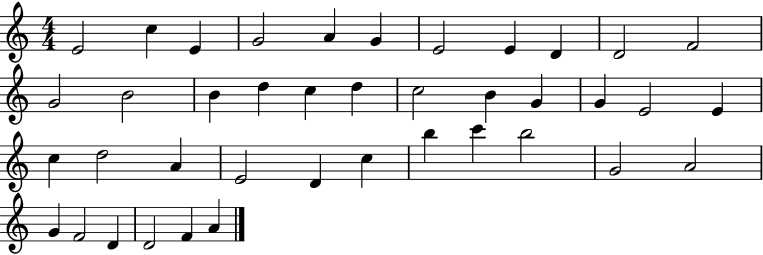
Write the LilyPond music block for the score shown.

{
  \clef treble
  \numericTimeSignature
  \time 4/4
  \key c \major
  e'2 c''4 e'4 | g'2 a'4 g'4 | e'2 e'4 d'4 | d'2 f'2 | \break g'2 b'2 | b'4 d''4 c''4 d''4 | c''2 b'4 g'4 | g'4 e'2 e'4 | \break c''4 d''2 a'4 | e'2 d'4 c''4 | b''4 c'''4 b''2 | g'2 a'2 | \break g'4 f'2 d'4 | d'2 f'4 a'4 | \bar "|."
}